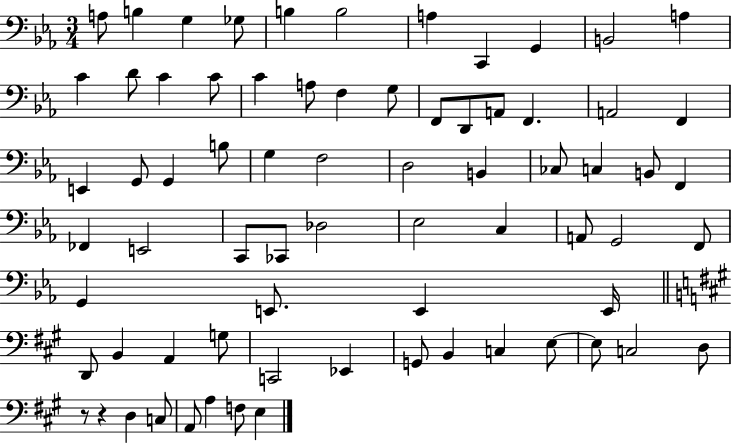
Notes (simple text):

A3/e B3/q G3/q Gb3/e B3/q B3/h A3/q C2/q G2/q B2/h A3/q C4/q D4/e C4/q C4/e C4/q A3/e F3/q G3/e F2/e D2/e A2/e F2/q. A2/h F2/q E2/q G2/e G2/q B3/e G3/q F3/h D3/h B2/q Cb3/e C3/q B2/e F2/q Fb2/q E2/h C2/e Cb2/e Db3/h Eb3/h C3/q A2/e G2/h F2/e G2/q E2/e. E2/q E2/s D2/e B2/q A2/q G3/e C2/h Eb2/q G2/e B2/q C3/q E3/e E3/e C3/h D3/e R/e R/q D3/q C3/e A2/e A3/q F3/e E3/q